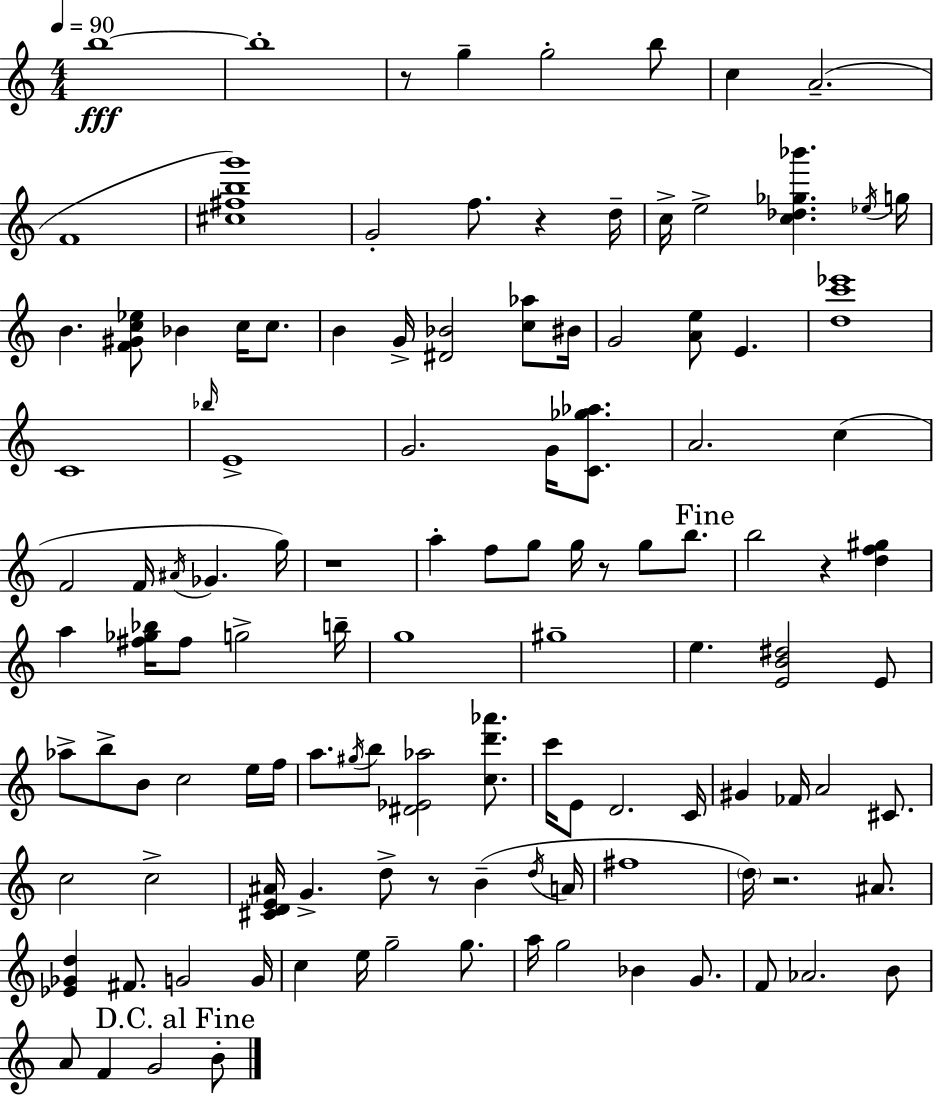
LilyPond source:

{
  \clef treble
  \numericTimeSignature
  \time 4/4
  \key c \major
  \tempo 4 = 90
  b''1~\fff | b''1-. | r8 g''4-- g''2-. b''8 | c''4 a'2.--( | \break f'1 | <cis'' fis'' b'' g'''>1) | g'2-. f''8. r4 d''16-- | c''16-> e''2-> <c'' des'' ges'' bes'''>4. \acciaccatura { ees''16 } g''16 | \break b'4. <f' gis' c'' ees''>8 bes'4 c''16 c''8. | b'4 g'16-> <dis' bes'>2 <c'' aes''>8 bis'16 | g'2 <a' e''>8 e'4. | <d'' c''' ees'''>1 | \break c'1 | \grace { bes''16 } e'1-> | g'2. g'16 <c' ges'' aes''>8. | a'2. c''4( | \break f'2 f'16 \acciaccatura { ais'16 } ges'4. g''16) | r1 | a''4-. f''8 g''8 g''16 r8 g''8 b''8. | \once \override Score.RehearsalMark.break-visibility = #begin-of-line-invisible \once \override Score.RehearsalMark.self-alignment-X = #RIGHT \mark "Fine" b''2 r4 <d'' f'' gis''>4 | \break a''4 <fis'' ges'' bes''>16 fis''8 g''2-> b''16-- | g''1 | gis''1-- | e''4. <e' b' dis''>2 e'8 | \break aes''8-> b''8-> b'8 c''2 e''16 f''16 | a''8. \acciaccatura { gis''16 } b''8 <dis' ees' aes''>2 <c'' d''' aes'''>8. | c'''16 e'8 d'2. c'16 | gis'4 fes'16 a'2 cis'8. | \break c''2 c''2-> | <cis' d' e' ais'>16 g'4.-> d''8-> r8 b'4--( \acciaccatura { d''16 } a'16 | fis''1 | \parenthesize d''16) r2. ais'8. | \break <ees' ges' d''>4 fis'8. g'2 g'16 | c''4 e''16 g''2-- g''8. | a''16 g''2 bes'4 g'8. | f'8 aes'2. b'8 | \break a'8 f'4 g'2 b'8-. | \once \override Score.RehearsalMark.break-visibility = #begin-of-line-invisible \once \override Score.RehearsalMark.self-alignment-X = #RIGHT \mark "D.C. al Fine" \bar "|."
}